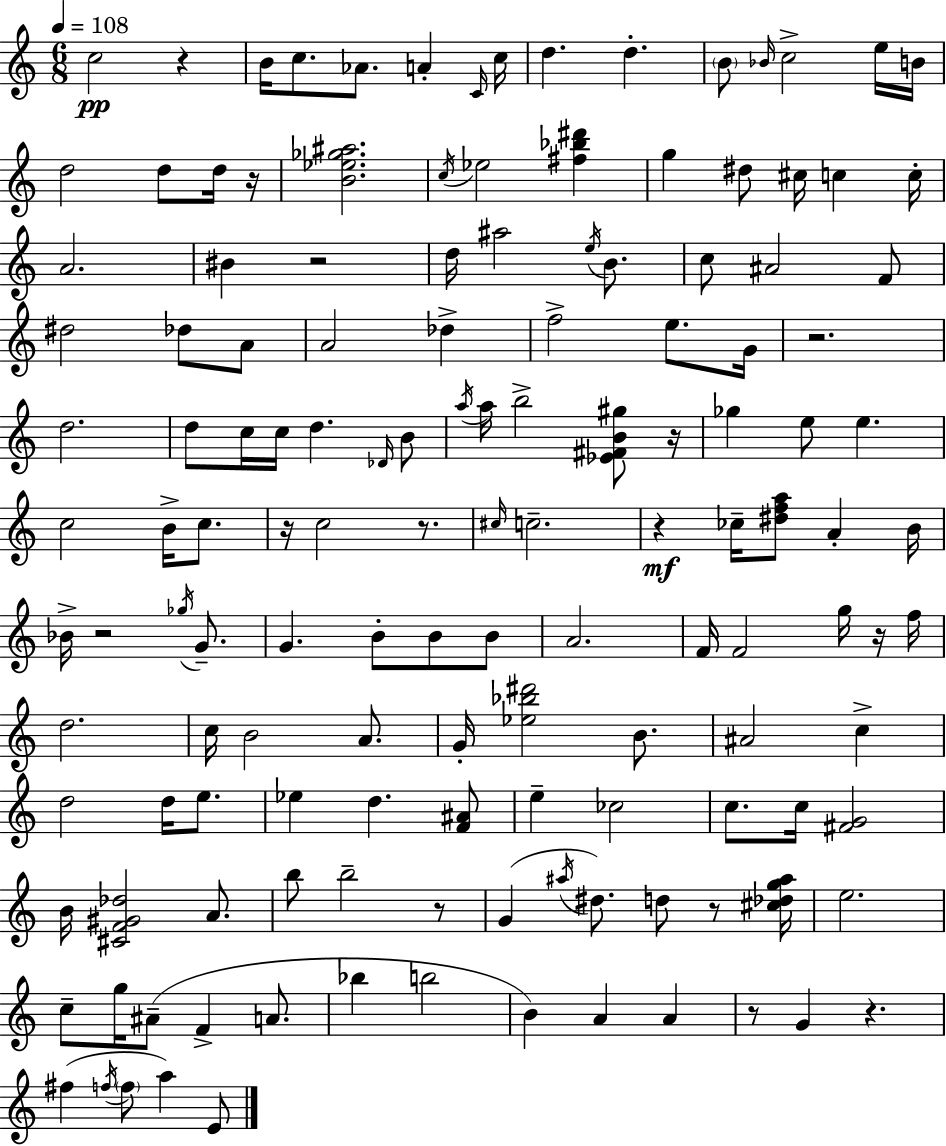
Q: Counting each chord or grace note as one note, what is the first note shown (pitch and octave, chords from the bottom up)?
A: C5